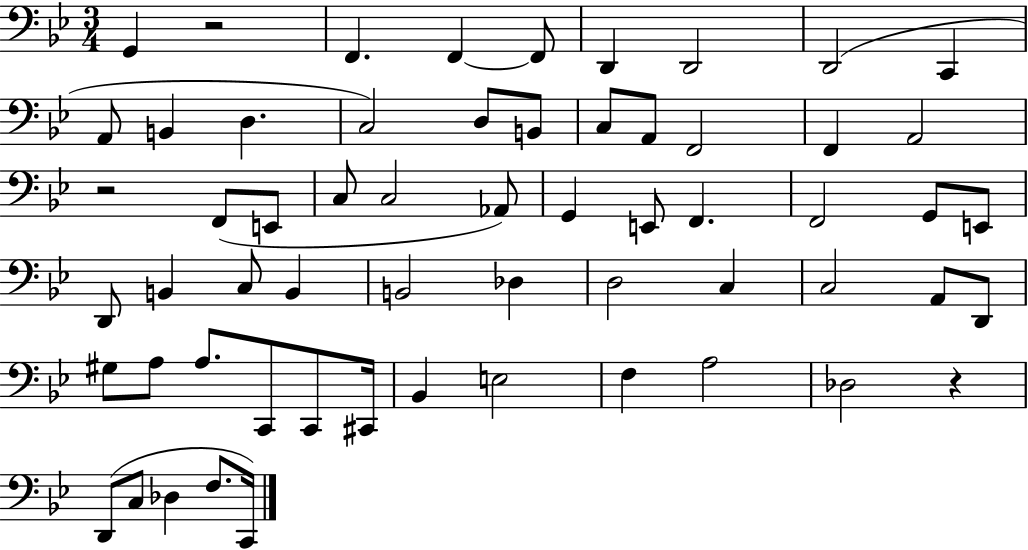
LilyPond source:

{
  \clef bass
  \numericTimeSignature
  \time 3/4
  \key bes \major
  g,4 r2 | f,4. f,4~ f,8 | d,4 d,2 | d,2( c,4 | \break a,8 b,4 d4. | c2) d8 b,8 | c8 a,8 f,2 | f,4 a,2 | \break r2 f,8( e,8 | c8 c2 aes,8) | g,4 e,8 f,4. | f,2 g,8 e,8 | \break d,8 b,4 c8 b,4 | b,2 des4 | d2 c4 | c2 a,8 d,8 | \break gis8 a8 a8. c,8 c,8 cis,16 | bes,4 e2 | f4 a2 | des2 r4 | \break d,8( c8 des4 f8. c,16) | \bar "|."
}